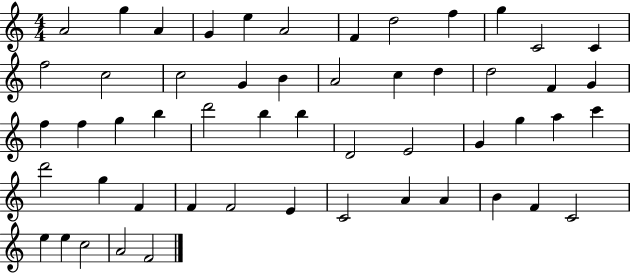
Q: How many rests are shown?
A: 0